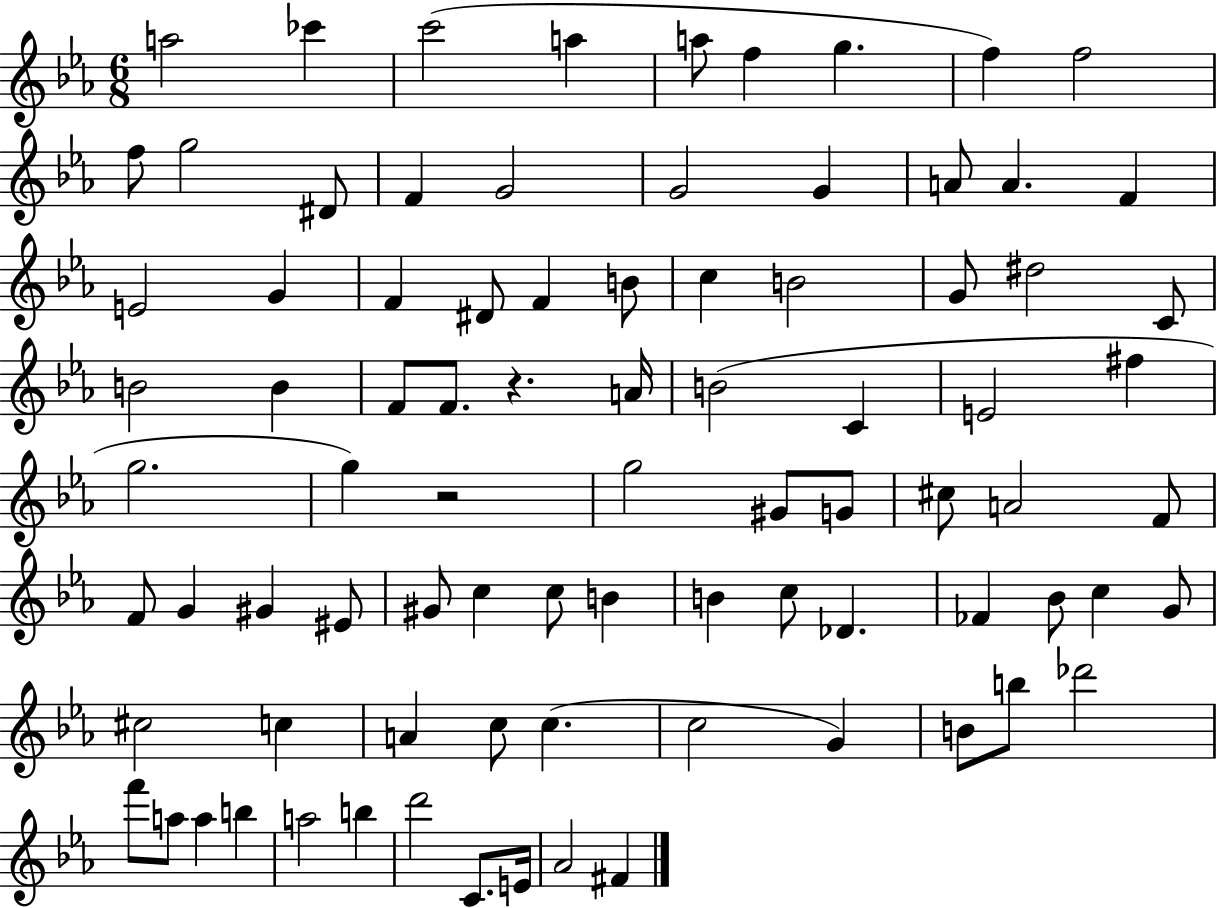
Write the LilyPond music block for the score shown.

{
  \clef treble
  \numericTimeSignature
  \time 6/8
  \key ees \major
  a''2 ces'''4 | c'''2( a''4 | a''8 f''4 g''4. | f''4) f''2 | \break f''8 g''2 dis'8 | f'4 g'2 | g'2 g'4 | a'8 a'4. f'4 | \break e'2 g'4 | f'4 dis'8 f'4 b'8 | c''4 b'2 | g'8 dis''2 c'8 | \break b'2 b'4 | f'8 f'8. r4. a'16 | b'2( c'4 | e'2 fis''4 | \break g''2. | g''4) r2 | g''2 gis'8 g'8 | cis''8 a'2 f'8 | \break f'8 g'4 gis'4 eis'8 | gis'8 c''4 c''8 b'4 | b'4 c''8 des'4. | fes'4 bes'8 c''4 g'8 | \break cis''2 c''4 | a'4 c''8 c''4.( | c''2 g'4) | b'8 b''8 des'''2 | \break f'''8 a''8 a''4 b''4 | a''2 b''4 | d'''2 c'8. e'16 | aes'2 fis'4 | \break \bar "|."
}